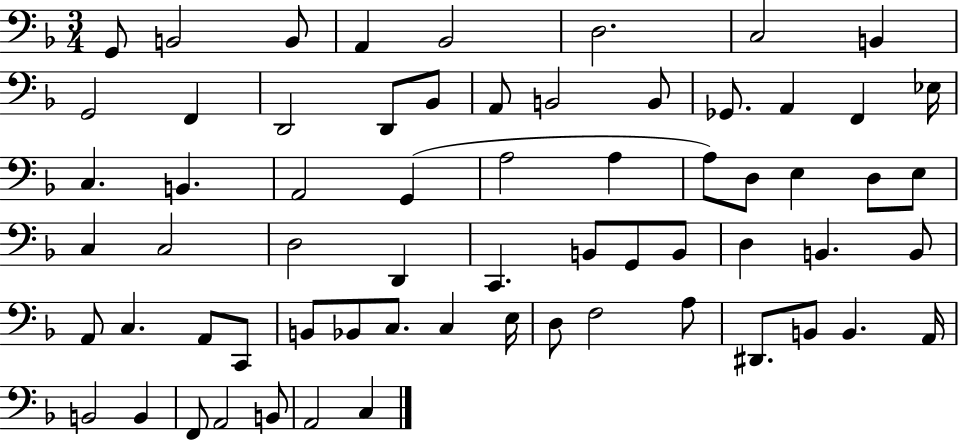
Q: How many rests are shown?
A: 0